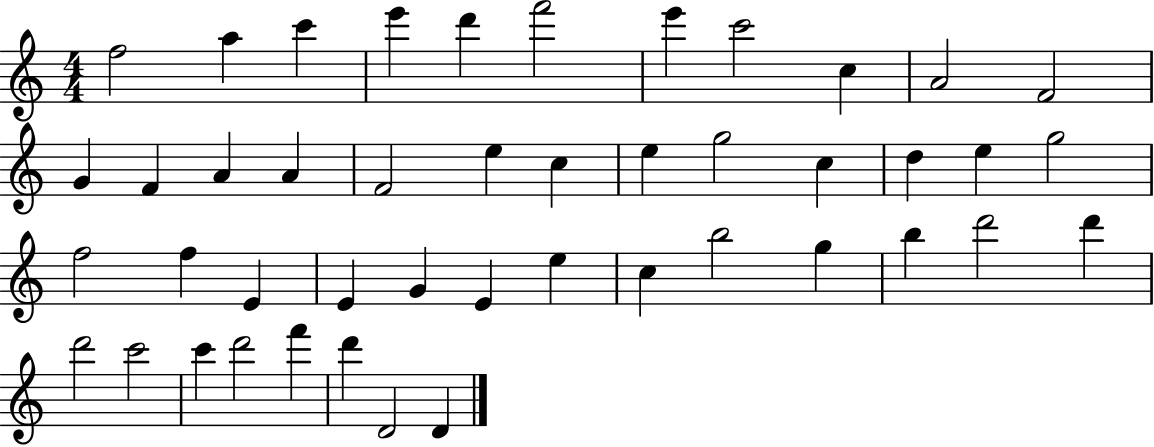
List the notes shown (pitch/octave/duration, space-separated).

F5/h A5/q C6/q E6/q D6/q F6/h E6/q C6/h C5/q A4/h F4/h G4/q F4/q A4/q A4/q F4/h E5/q C5/q E5/q G5/h C5/q D5/q E5/q G5/h F5/h F5/q E4/q E4/q G4/q E4/q E5/q C5/q B5/h G5/q B5/q D6/h D6/q D6/h C6/h C6/q D6/h F6/q D6/q D4/h D4/q